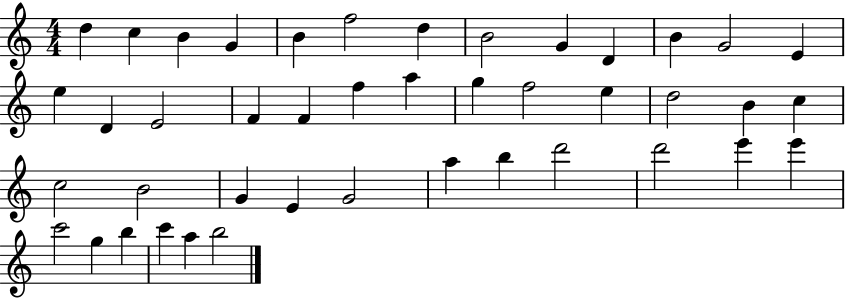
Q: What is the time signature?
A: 4/4